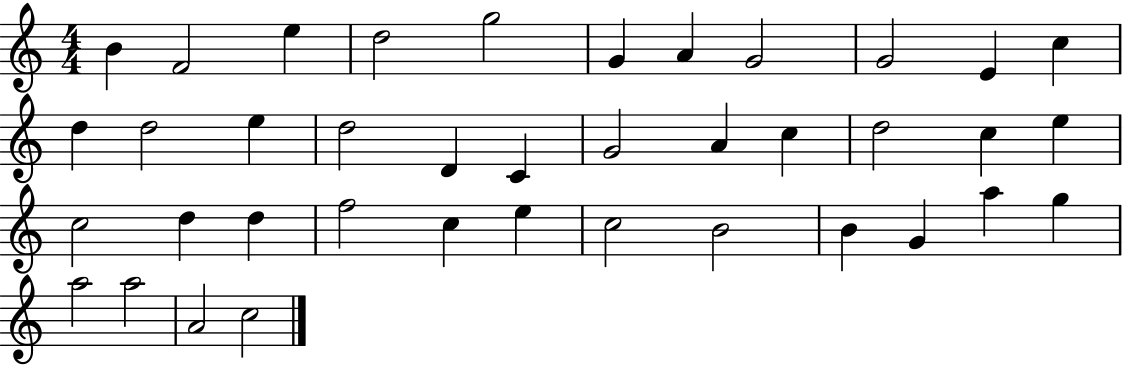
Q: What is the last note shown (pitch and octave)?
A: C5